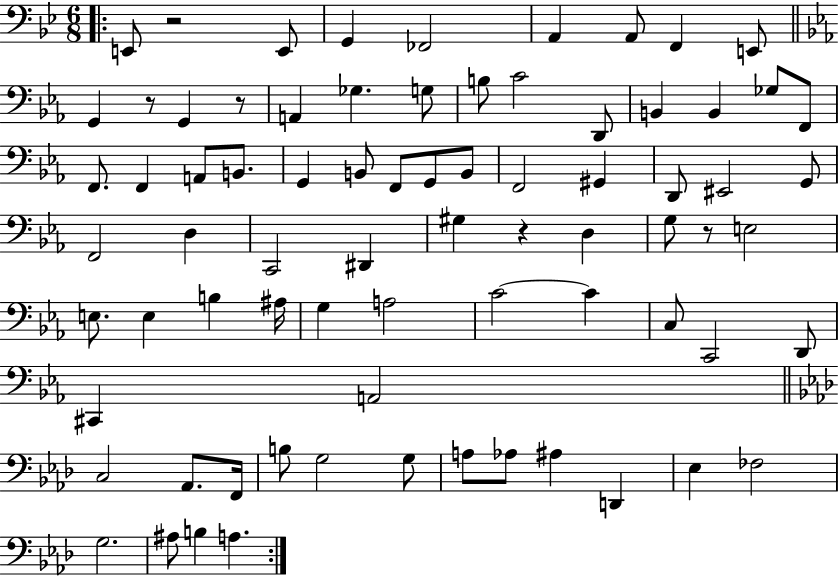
X:1
T:
M:6/8
L:1/8
K:Bb clef=bass
|: =E,, z4 =E,, | G,,2 _F,,4 | A,,2 A,, F,,2 =E,, ||
K:Eb clef=bass
G,,2 z G,,2 z | =A,,2 _G,3 =G, | =B, C4 D,, | =B,,2 =B,,2 _G, F,, |
F,,3/2 F,,2 =A,, =B,,3/2 | G,,2 =B,, F,, G,, =B,, | F,,4 ^G,,2 | D,, ^E,,4 G,, |
F,,4 D,2 | C,,4 ^D,,2 | ^G,2 z2 D,2 | G, z =E,4 |
=E,3/2 =E,2 =B,2 ^A,/2 | G,2 =A,4 | C4- C2 | C, C,,4 D,, |
^C,,2 =A,,4 ||
K:Ab clef=bass
C,4 A,,3/2 F,,/2 | =B, G,4 G, | =A, _A, ^A,2 =D,,2 | E,2 _F,4 |
G,6 | ^A, =B,2 =A,3 :|